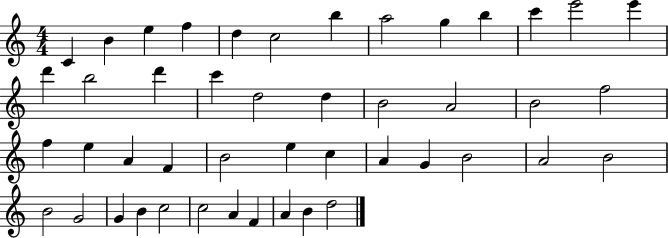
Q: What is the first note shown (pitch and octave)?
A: C4